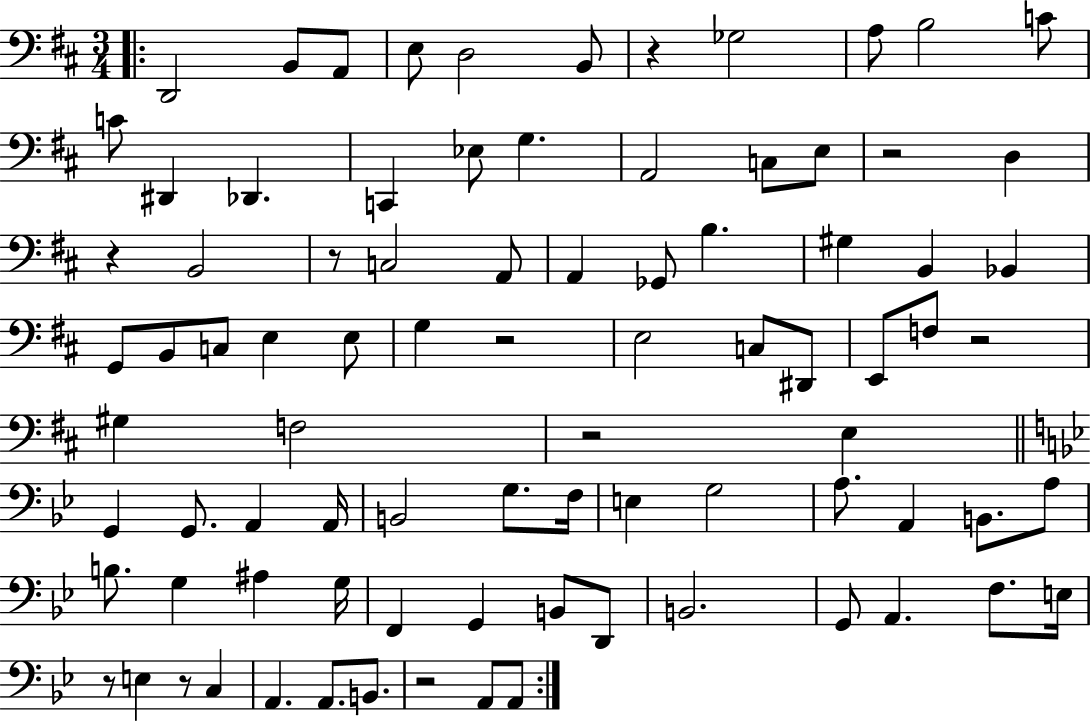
D2/h B2/e A2/e E3/e D3/h B2/e R/q Gb3/h A3/e B3/h C4/e C4/e D#2/q Db2/q. C2/q Eb3/e G3/q. A2/h C3/e E3/e R/h D3/q R/q B2/h R/e C3/h A2/e A2/q Gb2/e B3/q. G#3/q B2/q Bb2/q G2/e B2/e C3/e E3/q E3/e G3/q R/h E3/h C3/e D#2/e E2/e F3/e R/h G#3/q F3/h R/h E3/q G2/q G2/e. A2/q A2/s B2/h G3/e. F3/s E3/q G3/h A3/e. A2/q B2/e. A3/e B3/e. G3/q A#3/q G3/s F2/q G2/q B2/e D2/e B2/h. G2/e A2/q. F3/e. E3/s R/e E3/q R/e C3/q A2/q. A2/e. B2/e. R/h A2/e A2/e